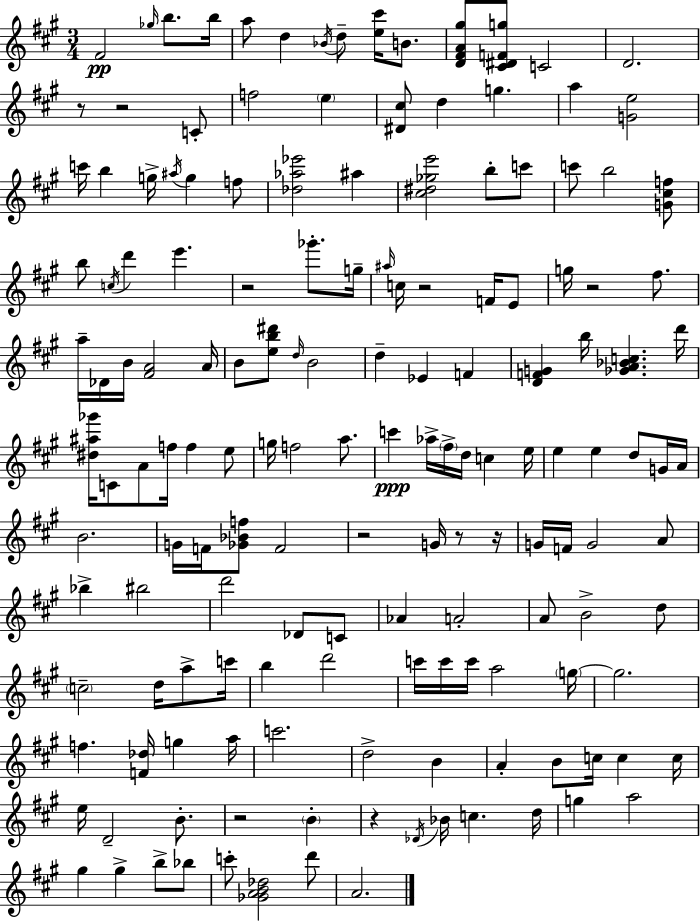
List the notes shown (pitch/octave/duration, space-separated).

F#4/h {Gb5/s} B5/e. B5/s A5/e D5/q {Bb4/s} D5/e [E5,C#6]/s B4/e. [D4,F#4,A4,G#5]/e [C#4,D#4,F4,G5]/e C4/h D4/h. R/e R/h C4/e F5/h E5/q [D#4,C#5]/e D5/q G5/q. A5/q [G4,E5]/h C6/s B5/q G5/s {A#5/s} G5/q F5/e [Db5,Ab5,Eb6]/h A#5/q [C#5,D#5,Gb5,E6]/h B5/e C6/e C6/e B5/h [G4,C#5,F5]/e B5/e {C5/s} D6/q E6/q. R/h Gb6/e. G5/s {A#5/s} C5/s R/h F4/s E4/e G5/s R/h F#5/e. A5/s Db4/s B4/s [F#4,A4]/h A4/s B4/e [E5,B5,D#6]/e {D5/s} B4/h D5/q Eb4/q F4/q [D4,F4,G4]/q B5/s [Gb4,A4,Bb4,C5]/q. D6/s [D#5,A#5,Gb6]/s C4/e A4/e F5/s F5/q E5/e G5/s F5/h A5/e. C6/q Ab5/s F#5/s D5/s C5/q E5/s E5/q E5/q D5/e G4/s A4/s B4/h. G4/s F4/s [Gb4,Bb4,F5]/e F4/h R/h G4/s R/e R/s G4/s F4/s G4/h A4/e Bb5/q B#5/h D6/h Db4/e C4/e Ab4/q A4/h A4/e B4/h D5/e C5/h D5/s A5/e C6/s B5/q D6/h C6/s C6/s C6/s A5/h G5/s G5/h. F5/q. [F4,Db5]/s G5/q A5/s C6/h. D5/h B4/q A4/q B4/e C5/s C5/q C5/s E5/s D4/h B4/e. R/h B4/q R/q {Db4/s} Bb4/s C5/q. D5/s G5/q A5/h G#5/q G#5/q B5/e Bb5/e C6/e [Gb4,A4,B4,Db5]/h D6/e A4/h.